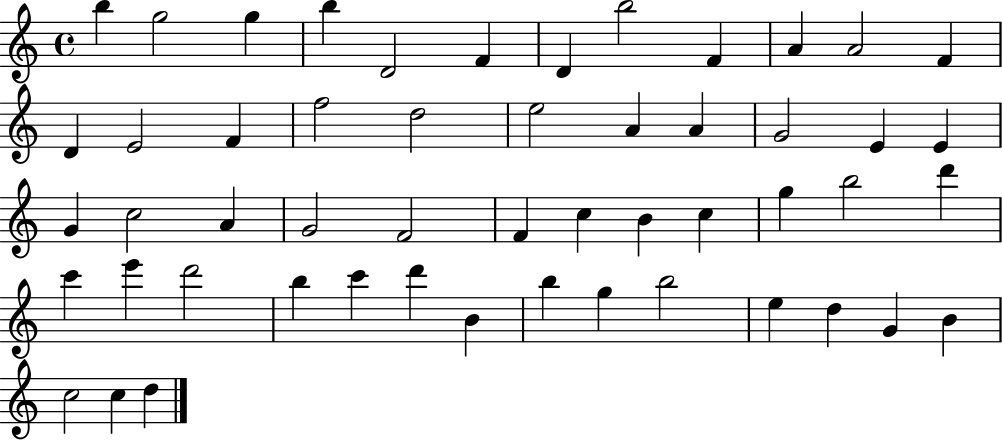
{
  \clef treble
  \time 4/4
  \defaultTimeSignature
  \key c \major
  b''4 g''2 g''4 | b''4 d'2 f'4 | d'4 b''2 f'4 | a'4 a'2 f'4 | \break d'4 e'2 f'4 | f''2 d''2 | e''2 a'4 a'4 | g'2 e'4 e'4 | \break g'4 c''2 a'4 | g'2 f'2 | f'4 c''4 b'4 c''4 | g''4 b''2 d'''4 | \break c'''4 e'''4 d'''2 | b''4 c'''4 d'''4 b'4 | b''4 g''4 b''2 | e''4 d''4 g'4 b'4 | \break c''2 c''4 d''4 | \bar "|."
}